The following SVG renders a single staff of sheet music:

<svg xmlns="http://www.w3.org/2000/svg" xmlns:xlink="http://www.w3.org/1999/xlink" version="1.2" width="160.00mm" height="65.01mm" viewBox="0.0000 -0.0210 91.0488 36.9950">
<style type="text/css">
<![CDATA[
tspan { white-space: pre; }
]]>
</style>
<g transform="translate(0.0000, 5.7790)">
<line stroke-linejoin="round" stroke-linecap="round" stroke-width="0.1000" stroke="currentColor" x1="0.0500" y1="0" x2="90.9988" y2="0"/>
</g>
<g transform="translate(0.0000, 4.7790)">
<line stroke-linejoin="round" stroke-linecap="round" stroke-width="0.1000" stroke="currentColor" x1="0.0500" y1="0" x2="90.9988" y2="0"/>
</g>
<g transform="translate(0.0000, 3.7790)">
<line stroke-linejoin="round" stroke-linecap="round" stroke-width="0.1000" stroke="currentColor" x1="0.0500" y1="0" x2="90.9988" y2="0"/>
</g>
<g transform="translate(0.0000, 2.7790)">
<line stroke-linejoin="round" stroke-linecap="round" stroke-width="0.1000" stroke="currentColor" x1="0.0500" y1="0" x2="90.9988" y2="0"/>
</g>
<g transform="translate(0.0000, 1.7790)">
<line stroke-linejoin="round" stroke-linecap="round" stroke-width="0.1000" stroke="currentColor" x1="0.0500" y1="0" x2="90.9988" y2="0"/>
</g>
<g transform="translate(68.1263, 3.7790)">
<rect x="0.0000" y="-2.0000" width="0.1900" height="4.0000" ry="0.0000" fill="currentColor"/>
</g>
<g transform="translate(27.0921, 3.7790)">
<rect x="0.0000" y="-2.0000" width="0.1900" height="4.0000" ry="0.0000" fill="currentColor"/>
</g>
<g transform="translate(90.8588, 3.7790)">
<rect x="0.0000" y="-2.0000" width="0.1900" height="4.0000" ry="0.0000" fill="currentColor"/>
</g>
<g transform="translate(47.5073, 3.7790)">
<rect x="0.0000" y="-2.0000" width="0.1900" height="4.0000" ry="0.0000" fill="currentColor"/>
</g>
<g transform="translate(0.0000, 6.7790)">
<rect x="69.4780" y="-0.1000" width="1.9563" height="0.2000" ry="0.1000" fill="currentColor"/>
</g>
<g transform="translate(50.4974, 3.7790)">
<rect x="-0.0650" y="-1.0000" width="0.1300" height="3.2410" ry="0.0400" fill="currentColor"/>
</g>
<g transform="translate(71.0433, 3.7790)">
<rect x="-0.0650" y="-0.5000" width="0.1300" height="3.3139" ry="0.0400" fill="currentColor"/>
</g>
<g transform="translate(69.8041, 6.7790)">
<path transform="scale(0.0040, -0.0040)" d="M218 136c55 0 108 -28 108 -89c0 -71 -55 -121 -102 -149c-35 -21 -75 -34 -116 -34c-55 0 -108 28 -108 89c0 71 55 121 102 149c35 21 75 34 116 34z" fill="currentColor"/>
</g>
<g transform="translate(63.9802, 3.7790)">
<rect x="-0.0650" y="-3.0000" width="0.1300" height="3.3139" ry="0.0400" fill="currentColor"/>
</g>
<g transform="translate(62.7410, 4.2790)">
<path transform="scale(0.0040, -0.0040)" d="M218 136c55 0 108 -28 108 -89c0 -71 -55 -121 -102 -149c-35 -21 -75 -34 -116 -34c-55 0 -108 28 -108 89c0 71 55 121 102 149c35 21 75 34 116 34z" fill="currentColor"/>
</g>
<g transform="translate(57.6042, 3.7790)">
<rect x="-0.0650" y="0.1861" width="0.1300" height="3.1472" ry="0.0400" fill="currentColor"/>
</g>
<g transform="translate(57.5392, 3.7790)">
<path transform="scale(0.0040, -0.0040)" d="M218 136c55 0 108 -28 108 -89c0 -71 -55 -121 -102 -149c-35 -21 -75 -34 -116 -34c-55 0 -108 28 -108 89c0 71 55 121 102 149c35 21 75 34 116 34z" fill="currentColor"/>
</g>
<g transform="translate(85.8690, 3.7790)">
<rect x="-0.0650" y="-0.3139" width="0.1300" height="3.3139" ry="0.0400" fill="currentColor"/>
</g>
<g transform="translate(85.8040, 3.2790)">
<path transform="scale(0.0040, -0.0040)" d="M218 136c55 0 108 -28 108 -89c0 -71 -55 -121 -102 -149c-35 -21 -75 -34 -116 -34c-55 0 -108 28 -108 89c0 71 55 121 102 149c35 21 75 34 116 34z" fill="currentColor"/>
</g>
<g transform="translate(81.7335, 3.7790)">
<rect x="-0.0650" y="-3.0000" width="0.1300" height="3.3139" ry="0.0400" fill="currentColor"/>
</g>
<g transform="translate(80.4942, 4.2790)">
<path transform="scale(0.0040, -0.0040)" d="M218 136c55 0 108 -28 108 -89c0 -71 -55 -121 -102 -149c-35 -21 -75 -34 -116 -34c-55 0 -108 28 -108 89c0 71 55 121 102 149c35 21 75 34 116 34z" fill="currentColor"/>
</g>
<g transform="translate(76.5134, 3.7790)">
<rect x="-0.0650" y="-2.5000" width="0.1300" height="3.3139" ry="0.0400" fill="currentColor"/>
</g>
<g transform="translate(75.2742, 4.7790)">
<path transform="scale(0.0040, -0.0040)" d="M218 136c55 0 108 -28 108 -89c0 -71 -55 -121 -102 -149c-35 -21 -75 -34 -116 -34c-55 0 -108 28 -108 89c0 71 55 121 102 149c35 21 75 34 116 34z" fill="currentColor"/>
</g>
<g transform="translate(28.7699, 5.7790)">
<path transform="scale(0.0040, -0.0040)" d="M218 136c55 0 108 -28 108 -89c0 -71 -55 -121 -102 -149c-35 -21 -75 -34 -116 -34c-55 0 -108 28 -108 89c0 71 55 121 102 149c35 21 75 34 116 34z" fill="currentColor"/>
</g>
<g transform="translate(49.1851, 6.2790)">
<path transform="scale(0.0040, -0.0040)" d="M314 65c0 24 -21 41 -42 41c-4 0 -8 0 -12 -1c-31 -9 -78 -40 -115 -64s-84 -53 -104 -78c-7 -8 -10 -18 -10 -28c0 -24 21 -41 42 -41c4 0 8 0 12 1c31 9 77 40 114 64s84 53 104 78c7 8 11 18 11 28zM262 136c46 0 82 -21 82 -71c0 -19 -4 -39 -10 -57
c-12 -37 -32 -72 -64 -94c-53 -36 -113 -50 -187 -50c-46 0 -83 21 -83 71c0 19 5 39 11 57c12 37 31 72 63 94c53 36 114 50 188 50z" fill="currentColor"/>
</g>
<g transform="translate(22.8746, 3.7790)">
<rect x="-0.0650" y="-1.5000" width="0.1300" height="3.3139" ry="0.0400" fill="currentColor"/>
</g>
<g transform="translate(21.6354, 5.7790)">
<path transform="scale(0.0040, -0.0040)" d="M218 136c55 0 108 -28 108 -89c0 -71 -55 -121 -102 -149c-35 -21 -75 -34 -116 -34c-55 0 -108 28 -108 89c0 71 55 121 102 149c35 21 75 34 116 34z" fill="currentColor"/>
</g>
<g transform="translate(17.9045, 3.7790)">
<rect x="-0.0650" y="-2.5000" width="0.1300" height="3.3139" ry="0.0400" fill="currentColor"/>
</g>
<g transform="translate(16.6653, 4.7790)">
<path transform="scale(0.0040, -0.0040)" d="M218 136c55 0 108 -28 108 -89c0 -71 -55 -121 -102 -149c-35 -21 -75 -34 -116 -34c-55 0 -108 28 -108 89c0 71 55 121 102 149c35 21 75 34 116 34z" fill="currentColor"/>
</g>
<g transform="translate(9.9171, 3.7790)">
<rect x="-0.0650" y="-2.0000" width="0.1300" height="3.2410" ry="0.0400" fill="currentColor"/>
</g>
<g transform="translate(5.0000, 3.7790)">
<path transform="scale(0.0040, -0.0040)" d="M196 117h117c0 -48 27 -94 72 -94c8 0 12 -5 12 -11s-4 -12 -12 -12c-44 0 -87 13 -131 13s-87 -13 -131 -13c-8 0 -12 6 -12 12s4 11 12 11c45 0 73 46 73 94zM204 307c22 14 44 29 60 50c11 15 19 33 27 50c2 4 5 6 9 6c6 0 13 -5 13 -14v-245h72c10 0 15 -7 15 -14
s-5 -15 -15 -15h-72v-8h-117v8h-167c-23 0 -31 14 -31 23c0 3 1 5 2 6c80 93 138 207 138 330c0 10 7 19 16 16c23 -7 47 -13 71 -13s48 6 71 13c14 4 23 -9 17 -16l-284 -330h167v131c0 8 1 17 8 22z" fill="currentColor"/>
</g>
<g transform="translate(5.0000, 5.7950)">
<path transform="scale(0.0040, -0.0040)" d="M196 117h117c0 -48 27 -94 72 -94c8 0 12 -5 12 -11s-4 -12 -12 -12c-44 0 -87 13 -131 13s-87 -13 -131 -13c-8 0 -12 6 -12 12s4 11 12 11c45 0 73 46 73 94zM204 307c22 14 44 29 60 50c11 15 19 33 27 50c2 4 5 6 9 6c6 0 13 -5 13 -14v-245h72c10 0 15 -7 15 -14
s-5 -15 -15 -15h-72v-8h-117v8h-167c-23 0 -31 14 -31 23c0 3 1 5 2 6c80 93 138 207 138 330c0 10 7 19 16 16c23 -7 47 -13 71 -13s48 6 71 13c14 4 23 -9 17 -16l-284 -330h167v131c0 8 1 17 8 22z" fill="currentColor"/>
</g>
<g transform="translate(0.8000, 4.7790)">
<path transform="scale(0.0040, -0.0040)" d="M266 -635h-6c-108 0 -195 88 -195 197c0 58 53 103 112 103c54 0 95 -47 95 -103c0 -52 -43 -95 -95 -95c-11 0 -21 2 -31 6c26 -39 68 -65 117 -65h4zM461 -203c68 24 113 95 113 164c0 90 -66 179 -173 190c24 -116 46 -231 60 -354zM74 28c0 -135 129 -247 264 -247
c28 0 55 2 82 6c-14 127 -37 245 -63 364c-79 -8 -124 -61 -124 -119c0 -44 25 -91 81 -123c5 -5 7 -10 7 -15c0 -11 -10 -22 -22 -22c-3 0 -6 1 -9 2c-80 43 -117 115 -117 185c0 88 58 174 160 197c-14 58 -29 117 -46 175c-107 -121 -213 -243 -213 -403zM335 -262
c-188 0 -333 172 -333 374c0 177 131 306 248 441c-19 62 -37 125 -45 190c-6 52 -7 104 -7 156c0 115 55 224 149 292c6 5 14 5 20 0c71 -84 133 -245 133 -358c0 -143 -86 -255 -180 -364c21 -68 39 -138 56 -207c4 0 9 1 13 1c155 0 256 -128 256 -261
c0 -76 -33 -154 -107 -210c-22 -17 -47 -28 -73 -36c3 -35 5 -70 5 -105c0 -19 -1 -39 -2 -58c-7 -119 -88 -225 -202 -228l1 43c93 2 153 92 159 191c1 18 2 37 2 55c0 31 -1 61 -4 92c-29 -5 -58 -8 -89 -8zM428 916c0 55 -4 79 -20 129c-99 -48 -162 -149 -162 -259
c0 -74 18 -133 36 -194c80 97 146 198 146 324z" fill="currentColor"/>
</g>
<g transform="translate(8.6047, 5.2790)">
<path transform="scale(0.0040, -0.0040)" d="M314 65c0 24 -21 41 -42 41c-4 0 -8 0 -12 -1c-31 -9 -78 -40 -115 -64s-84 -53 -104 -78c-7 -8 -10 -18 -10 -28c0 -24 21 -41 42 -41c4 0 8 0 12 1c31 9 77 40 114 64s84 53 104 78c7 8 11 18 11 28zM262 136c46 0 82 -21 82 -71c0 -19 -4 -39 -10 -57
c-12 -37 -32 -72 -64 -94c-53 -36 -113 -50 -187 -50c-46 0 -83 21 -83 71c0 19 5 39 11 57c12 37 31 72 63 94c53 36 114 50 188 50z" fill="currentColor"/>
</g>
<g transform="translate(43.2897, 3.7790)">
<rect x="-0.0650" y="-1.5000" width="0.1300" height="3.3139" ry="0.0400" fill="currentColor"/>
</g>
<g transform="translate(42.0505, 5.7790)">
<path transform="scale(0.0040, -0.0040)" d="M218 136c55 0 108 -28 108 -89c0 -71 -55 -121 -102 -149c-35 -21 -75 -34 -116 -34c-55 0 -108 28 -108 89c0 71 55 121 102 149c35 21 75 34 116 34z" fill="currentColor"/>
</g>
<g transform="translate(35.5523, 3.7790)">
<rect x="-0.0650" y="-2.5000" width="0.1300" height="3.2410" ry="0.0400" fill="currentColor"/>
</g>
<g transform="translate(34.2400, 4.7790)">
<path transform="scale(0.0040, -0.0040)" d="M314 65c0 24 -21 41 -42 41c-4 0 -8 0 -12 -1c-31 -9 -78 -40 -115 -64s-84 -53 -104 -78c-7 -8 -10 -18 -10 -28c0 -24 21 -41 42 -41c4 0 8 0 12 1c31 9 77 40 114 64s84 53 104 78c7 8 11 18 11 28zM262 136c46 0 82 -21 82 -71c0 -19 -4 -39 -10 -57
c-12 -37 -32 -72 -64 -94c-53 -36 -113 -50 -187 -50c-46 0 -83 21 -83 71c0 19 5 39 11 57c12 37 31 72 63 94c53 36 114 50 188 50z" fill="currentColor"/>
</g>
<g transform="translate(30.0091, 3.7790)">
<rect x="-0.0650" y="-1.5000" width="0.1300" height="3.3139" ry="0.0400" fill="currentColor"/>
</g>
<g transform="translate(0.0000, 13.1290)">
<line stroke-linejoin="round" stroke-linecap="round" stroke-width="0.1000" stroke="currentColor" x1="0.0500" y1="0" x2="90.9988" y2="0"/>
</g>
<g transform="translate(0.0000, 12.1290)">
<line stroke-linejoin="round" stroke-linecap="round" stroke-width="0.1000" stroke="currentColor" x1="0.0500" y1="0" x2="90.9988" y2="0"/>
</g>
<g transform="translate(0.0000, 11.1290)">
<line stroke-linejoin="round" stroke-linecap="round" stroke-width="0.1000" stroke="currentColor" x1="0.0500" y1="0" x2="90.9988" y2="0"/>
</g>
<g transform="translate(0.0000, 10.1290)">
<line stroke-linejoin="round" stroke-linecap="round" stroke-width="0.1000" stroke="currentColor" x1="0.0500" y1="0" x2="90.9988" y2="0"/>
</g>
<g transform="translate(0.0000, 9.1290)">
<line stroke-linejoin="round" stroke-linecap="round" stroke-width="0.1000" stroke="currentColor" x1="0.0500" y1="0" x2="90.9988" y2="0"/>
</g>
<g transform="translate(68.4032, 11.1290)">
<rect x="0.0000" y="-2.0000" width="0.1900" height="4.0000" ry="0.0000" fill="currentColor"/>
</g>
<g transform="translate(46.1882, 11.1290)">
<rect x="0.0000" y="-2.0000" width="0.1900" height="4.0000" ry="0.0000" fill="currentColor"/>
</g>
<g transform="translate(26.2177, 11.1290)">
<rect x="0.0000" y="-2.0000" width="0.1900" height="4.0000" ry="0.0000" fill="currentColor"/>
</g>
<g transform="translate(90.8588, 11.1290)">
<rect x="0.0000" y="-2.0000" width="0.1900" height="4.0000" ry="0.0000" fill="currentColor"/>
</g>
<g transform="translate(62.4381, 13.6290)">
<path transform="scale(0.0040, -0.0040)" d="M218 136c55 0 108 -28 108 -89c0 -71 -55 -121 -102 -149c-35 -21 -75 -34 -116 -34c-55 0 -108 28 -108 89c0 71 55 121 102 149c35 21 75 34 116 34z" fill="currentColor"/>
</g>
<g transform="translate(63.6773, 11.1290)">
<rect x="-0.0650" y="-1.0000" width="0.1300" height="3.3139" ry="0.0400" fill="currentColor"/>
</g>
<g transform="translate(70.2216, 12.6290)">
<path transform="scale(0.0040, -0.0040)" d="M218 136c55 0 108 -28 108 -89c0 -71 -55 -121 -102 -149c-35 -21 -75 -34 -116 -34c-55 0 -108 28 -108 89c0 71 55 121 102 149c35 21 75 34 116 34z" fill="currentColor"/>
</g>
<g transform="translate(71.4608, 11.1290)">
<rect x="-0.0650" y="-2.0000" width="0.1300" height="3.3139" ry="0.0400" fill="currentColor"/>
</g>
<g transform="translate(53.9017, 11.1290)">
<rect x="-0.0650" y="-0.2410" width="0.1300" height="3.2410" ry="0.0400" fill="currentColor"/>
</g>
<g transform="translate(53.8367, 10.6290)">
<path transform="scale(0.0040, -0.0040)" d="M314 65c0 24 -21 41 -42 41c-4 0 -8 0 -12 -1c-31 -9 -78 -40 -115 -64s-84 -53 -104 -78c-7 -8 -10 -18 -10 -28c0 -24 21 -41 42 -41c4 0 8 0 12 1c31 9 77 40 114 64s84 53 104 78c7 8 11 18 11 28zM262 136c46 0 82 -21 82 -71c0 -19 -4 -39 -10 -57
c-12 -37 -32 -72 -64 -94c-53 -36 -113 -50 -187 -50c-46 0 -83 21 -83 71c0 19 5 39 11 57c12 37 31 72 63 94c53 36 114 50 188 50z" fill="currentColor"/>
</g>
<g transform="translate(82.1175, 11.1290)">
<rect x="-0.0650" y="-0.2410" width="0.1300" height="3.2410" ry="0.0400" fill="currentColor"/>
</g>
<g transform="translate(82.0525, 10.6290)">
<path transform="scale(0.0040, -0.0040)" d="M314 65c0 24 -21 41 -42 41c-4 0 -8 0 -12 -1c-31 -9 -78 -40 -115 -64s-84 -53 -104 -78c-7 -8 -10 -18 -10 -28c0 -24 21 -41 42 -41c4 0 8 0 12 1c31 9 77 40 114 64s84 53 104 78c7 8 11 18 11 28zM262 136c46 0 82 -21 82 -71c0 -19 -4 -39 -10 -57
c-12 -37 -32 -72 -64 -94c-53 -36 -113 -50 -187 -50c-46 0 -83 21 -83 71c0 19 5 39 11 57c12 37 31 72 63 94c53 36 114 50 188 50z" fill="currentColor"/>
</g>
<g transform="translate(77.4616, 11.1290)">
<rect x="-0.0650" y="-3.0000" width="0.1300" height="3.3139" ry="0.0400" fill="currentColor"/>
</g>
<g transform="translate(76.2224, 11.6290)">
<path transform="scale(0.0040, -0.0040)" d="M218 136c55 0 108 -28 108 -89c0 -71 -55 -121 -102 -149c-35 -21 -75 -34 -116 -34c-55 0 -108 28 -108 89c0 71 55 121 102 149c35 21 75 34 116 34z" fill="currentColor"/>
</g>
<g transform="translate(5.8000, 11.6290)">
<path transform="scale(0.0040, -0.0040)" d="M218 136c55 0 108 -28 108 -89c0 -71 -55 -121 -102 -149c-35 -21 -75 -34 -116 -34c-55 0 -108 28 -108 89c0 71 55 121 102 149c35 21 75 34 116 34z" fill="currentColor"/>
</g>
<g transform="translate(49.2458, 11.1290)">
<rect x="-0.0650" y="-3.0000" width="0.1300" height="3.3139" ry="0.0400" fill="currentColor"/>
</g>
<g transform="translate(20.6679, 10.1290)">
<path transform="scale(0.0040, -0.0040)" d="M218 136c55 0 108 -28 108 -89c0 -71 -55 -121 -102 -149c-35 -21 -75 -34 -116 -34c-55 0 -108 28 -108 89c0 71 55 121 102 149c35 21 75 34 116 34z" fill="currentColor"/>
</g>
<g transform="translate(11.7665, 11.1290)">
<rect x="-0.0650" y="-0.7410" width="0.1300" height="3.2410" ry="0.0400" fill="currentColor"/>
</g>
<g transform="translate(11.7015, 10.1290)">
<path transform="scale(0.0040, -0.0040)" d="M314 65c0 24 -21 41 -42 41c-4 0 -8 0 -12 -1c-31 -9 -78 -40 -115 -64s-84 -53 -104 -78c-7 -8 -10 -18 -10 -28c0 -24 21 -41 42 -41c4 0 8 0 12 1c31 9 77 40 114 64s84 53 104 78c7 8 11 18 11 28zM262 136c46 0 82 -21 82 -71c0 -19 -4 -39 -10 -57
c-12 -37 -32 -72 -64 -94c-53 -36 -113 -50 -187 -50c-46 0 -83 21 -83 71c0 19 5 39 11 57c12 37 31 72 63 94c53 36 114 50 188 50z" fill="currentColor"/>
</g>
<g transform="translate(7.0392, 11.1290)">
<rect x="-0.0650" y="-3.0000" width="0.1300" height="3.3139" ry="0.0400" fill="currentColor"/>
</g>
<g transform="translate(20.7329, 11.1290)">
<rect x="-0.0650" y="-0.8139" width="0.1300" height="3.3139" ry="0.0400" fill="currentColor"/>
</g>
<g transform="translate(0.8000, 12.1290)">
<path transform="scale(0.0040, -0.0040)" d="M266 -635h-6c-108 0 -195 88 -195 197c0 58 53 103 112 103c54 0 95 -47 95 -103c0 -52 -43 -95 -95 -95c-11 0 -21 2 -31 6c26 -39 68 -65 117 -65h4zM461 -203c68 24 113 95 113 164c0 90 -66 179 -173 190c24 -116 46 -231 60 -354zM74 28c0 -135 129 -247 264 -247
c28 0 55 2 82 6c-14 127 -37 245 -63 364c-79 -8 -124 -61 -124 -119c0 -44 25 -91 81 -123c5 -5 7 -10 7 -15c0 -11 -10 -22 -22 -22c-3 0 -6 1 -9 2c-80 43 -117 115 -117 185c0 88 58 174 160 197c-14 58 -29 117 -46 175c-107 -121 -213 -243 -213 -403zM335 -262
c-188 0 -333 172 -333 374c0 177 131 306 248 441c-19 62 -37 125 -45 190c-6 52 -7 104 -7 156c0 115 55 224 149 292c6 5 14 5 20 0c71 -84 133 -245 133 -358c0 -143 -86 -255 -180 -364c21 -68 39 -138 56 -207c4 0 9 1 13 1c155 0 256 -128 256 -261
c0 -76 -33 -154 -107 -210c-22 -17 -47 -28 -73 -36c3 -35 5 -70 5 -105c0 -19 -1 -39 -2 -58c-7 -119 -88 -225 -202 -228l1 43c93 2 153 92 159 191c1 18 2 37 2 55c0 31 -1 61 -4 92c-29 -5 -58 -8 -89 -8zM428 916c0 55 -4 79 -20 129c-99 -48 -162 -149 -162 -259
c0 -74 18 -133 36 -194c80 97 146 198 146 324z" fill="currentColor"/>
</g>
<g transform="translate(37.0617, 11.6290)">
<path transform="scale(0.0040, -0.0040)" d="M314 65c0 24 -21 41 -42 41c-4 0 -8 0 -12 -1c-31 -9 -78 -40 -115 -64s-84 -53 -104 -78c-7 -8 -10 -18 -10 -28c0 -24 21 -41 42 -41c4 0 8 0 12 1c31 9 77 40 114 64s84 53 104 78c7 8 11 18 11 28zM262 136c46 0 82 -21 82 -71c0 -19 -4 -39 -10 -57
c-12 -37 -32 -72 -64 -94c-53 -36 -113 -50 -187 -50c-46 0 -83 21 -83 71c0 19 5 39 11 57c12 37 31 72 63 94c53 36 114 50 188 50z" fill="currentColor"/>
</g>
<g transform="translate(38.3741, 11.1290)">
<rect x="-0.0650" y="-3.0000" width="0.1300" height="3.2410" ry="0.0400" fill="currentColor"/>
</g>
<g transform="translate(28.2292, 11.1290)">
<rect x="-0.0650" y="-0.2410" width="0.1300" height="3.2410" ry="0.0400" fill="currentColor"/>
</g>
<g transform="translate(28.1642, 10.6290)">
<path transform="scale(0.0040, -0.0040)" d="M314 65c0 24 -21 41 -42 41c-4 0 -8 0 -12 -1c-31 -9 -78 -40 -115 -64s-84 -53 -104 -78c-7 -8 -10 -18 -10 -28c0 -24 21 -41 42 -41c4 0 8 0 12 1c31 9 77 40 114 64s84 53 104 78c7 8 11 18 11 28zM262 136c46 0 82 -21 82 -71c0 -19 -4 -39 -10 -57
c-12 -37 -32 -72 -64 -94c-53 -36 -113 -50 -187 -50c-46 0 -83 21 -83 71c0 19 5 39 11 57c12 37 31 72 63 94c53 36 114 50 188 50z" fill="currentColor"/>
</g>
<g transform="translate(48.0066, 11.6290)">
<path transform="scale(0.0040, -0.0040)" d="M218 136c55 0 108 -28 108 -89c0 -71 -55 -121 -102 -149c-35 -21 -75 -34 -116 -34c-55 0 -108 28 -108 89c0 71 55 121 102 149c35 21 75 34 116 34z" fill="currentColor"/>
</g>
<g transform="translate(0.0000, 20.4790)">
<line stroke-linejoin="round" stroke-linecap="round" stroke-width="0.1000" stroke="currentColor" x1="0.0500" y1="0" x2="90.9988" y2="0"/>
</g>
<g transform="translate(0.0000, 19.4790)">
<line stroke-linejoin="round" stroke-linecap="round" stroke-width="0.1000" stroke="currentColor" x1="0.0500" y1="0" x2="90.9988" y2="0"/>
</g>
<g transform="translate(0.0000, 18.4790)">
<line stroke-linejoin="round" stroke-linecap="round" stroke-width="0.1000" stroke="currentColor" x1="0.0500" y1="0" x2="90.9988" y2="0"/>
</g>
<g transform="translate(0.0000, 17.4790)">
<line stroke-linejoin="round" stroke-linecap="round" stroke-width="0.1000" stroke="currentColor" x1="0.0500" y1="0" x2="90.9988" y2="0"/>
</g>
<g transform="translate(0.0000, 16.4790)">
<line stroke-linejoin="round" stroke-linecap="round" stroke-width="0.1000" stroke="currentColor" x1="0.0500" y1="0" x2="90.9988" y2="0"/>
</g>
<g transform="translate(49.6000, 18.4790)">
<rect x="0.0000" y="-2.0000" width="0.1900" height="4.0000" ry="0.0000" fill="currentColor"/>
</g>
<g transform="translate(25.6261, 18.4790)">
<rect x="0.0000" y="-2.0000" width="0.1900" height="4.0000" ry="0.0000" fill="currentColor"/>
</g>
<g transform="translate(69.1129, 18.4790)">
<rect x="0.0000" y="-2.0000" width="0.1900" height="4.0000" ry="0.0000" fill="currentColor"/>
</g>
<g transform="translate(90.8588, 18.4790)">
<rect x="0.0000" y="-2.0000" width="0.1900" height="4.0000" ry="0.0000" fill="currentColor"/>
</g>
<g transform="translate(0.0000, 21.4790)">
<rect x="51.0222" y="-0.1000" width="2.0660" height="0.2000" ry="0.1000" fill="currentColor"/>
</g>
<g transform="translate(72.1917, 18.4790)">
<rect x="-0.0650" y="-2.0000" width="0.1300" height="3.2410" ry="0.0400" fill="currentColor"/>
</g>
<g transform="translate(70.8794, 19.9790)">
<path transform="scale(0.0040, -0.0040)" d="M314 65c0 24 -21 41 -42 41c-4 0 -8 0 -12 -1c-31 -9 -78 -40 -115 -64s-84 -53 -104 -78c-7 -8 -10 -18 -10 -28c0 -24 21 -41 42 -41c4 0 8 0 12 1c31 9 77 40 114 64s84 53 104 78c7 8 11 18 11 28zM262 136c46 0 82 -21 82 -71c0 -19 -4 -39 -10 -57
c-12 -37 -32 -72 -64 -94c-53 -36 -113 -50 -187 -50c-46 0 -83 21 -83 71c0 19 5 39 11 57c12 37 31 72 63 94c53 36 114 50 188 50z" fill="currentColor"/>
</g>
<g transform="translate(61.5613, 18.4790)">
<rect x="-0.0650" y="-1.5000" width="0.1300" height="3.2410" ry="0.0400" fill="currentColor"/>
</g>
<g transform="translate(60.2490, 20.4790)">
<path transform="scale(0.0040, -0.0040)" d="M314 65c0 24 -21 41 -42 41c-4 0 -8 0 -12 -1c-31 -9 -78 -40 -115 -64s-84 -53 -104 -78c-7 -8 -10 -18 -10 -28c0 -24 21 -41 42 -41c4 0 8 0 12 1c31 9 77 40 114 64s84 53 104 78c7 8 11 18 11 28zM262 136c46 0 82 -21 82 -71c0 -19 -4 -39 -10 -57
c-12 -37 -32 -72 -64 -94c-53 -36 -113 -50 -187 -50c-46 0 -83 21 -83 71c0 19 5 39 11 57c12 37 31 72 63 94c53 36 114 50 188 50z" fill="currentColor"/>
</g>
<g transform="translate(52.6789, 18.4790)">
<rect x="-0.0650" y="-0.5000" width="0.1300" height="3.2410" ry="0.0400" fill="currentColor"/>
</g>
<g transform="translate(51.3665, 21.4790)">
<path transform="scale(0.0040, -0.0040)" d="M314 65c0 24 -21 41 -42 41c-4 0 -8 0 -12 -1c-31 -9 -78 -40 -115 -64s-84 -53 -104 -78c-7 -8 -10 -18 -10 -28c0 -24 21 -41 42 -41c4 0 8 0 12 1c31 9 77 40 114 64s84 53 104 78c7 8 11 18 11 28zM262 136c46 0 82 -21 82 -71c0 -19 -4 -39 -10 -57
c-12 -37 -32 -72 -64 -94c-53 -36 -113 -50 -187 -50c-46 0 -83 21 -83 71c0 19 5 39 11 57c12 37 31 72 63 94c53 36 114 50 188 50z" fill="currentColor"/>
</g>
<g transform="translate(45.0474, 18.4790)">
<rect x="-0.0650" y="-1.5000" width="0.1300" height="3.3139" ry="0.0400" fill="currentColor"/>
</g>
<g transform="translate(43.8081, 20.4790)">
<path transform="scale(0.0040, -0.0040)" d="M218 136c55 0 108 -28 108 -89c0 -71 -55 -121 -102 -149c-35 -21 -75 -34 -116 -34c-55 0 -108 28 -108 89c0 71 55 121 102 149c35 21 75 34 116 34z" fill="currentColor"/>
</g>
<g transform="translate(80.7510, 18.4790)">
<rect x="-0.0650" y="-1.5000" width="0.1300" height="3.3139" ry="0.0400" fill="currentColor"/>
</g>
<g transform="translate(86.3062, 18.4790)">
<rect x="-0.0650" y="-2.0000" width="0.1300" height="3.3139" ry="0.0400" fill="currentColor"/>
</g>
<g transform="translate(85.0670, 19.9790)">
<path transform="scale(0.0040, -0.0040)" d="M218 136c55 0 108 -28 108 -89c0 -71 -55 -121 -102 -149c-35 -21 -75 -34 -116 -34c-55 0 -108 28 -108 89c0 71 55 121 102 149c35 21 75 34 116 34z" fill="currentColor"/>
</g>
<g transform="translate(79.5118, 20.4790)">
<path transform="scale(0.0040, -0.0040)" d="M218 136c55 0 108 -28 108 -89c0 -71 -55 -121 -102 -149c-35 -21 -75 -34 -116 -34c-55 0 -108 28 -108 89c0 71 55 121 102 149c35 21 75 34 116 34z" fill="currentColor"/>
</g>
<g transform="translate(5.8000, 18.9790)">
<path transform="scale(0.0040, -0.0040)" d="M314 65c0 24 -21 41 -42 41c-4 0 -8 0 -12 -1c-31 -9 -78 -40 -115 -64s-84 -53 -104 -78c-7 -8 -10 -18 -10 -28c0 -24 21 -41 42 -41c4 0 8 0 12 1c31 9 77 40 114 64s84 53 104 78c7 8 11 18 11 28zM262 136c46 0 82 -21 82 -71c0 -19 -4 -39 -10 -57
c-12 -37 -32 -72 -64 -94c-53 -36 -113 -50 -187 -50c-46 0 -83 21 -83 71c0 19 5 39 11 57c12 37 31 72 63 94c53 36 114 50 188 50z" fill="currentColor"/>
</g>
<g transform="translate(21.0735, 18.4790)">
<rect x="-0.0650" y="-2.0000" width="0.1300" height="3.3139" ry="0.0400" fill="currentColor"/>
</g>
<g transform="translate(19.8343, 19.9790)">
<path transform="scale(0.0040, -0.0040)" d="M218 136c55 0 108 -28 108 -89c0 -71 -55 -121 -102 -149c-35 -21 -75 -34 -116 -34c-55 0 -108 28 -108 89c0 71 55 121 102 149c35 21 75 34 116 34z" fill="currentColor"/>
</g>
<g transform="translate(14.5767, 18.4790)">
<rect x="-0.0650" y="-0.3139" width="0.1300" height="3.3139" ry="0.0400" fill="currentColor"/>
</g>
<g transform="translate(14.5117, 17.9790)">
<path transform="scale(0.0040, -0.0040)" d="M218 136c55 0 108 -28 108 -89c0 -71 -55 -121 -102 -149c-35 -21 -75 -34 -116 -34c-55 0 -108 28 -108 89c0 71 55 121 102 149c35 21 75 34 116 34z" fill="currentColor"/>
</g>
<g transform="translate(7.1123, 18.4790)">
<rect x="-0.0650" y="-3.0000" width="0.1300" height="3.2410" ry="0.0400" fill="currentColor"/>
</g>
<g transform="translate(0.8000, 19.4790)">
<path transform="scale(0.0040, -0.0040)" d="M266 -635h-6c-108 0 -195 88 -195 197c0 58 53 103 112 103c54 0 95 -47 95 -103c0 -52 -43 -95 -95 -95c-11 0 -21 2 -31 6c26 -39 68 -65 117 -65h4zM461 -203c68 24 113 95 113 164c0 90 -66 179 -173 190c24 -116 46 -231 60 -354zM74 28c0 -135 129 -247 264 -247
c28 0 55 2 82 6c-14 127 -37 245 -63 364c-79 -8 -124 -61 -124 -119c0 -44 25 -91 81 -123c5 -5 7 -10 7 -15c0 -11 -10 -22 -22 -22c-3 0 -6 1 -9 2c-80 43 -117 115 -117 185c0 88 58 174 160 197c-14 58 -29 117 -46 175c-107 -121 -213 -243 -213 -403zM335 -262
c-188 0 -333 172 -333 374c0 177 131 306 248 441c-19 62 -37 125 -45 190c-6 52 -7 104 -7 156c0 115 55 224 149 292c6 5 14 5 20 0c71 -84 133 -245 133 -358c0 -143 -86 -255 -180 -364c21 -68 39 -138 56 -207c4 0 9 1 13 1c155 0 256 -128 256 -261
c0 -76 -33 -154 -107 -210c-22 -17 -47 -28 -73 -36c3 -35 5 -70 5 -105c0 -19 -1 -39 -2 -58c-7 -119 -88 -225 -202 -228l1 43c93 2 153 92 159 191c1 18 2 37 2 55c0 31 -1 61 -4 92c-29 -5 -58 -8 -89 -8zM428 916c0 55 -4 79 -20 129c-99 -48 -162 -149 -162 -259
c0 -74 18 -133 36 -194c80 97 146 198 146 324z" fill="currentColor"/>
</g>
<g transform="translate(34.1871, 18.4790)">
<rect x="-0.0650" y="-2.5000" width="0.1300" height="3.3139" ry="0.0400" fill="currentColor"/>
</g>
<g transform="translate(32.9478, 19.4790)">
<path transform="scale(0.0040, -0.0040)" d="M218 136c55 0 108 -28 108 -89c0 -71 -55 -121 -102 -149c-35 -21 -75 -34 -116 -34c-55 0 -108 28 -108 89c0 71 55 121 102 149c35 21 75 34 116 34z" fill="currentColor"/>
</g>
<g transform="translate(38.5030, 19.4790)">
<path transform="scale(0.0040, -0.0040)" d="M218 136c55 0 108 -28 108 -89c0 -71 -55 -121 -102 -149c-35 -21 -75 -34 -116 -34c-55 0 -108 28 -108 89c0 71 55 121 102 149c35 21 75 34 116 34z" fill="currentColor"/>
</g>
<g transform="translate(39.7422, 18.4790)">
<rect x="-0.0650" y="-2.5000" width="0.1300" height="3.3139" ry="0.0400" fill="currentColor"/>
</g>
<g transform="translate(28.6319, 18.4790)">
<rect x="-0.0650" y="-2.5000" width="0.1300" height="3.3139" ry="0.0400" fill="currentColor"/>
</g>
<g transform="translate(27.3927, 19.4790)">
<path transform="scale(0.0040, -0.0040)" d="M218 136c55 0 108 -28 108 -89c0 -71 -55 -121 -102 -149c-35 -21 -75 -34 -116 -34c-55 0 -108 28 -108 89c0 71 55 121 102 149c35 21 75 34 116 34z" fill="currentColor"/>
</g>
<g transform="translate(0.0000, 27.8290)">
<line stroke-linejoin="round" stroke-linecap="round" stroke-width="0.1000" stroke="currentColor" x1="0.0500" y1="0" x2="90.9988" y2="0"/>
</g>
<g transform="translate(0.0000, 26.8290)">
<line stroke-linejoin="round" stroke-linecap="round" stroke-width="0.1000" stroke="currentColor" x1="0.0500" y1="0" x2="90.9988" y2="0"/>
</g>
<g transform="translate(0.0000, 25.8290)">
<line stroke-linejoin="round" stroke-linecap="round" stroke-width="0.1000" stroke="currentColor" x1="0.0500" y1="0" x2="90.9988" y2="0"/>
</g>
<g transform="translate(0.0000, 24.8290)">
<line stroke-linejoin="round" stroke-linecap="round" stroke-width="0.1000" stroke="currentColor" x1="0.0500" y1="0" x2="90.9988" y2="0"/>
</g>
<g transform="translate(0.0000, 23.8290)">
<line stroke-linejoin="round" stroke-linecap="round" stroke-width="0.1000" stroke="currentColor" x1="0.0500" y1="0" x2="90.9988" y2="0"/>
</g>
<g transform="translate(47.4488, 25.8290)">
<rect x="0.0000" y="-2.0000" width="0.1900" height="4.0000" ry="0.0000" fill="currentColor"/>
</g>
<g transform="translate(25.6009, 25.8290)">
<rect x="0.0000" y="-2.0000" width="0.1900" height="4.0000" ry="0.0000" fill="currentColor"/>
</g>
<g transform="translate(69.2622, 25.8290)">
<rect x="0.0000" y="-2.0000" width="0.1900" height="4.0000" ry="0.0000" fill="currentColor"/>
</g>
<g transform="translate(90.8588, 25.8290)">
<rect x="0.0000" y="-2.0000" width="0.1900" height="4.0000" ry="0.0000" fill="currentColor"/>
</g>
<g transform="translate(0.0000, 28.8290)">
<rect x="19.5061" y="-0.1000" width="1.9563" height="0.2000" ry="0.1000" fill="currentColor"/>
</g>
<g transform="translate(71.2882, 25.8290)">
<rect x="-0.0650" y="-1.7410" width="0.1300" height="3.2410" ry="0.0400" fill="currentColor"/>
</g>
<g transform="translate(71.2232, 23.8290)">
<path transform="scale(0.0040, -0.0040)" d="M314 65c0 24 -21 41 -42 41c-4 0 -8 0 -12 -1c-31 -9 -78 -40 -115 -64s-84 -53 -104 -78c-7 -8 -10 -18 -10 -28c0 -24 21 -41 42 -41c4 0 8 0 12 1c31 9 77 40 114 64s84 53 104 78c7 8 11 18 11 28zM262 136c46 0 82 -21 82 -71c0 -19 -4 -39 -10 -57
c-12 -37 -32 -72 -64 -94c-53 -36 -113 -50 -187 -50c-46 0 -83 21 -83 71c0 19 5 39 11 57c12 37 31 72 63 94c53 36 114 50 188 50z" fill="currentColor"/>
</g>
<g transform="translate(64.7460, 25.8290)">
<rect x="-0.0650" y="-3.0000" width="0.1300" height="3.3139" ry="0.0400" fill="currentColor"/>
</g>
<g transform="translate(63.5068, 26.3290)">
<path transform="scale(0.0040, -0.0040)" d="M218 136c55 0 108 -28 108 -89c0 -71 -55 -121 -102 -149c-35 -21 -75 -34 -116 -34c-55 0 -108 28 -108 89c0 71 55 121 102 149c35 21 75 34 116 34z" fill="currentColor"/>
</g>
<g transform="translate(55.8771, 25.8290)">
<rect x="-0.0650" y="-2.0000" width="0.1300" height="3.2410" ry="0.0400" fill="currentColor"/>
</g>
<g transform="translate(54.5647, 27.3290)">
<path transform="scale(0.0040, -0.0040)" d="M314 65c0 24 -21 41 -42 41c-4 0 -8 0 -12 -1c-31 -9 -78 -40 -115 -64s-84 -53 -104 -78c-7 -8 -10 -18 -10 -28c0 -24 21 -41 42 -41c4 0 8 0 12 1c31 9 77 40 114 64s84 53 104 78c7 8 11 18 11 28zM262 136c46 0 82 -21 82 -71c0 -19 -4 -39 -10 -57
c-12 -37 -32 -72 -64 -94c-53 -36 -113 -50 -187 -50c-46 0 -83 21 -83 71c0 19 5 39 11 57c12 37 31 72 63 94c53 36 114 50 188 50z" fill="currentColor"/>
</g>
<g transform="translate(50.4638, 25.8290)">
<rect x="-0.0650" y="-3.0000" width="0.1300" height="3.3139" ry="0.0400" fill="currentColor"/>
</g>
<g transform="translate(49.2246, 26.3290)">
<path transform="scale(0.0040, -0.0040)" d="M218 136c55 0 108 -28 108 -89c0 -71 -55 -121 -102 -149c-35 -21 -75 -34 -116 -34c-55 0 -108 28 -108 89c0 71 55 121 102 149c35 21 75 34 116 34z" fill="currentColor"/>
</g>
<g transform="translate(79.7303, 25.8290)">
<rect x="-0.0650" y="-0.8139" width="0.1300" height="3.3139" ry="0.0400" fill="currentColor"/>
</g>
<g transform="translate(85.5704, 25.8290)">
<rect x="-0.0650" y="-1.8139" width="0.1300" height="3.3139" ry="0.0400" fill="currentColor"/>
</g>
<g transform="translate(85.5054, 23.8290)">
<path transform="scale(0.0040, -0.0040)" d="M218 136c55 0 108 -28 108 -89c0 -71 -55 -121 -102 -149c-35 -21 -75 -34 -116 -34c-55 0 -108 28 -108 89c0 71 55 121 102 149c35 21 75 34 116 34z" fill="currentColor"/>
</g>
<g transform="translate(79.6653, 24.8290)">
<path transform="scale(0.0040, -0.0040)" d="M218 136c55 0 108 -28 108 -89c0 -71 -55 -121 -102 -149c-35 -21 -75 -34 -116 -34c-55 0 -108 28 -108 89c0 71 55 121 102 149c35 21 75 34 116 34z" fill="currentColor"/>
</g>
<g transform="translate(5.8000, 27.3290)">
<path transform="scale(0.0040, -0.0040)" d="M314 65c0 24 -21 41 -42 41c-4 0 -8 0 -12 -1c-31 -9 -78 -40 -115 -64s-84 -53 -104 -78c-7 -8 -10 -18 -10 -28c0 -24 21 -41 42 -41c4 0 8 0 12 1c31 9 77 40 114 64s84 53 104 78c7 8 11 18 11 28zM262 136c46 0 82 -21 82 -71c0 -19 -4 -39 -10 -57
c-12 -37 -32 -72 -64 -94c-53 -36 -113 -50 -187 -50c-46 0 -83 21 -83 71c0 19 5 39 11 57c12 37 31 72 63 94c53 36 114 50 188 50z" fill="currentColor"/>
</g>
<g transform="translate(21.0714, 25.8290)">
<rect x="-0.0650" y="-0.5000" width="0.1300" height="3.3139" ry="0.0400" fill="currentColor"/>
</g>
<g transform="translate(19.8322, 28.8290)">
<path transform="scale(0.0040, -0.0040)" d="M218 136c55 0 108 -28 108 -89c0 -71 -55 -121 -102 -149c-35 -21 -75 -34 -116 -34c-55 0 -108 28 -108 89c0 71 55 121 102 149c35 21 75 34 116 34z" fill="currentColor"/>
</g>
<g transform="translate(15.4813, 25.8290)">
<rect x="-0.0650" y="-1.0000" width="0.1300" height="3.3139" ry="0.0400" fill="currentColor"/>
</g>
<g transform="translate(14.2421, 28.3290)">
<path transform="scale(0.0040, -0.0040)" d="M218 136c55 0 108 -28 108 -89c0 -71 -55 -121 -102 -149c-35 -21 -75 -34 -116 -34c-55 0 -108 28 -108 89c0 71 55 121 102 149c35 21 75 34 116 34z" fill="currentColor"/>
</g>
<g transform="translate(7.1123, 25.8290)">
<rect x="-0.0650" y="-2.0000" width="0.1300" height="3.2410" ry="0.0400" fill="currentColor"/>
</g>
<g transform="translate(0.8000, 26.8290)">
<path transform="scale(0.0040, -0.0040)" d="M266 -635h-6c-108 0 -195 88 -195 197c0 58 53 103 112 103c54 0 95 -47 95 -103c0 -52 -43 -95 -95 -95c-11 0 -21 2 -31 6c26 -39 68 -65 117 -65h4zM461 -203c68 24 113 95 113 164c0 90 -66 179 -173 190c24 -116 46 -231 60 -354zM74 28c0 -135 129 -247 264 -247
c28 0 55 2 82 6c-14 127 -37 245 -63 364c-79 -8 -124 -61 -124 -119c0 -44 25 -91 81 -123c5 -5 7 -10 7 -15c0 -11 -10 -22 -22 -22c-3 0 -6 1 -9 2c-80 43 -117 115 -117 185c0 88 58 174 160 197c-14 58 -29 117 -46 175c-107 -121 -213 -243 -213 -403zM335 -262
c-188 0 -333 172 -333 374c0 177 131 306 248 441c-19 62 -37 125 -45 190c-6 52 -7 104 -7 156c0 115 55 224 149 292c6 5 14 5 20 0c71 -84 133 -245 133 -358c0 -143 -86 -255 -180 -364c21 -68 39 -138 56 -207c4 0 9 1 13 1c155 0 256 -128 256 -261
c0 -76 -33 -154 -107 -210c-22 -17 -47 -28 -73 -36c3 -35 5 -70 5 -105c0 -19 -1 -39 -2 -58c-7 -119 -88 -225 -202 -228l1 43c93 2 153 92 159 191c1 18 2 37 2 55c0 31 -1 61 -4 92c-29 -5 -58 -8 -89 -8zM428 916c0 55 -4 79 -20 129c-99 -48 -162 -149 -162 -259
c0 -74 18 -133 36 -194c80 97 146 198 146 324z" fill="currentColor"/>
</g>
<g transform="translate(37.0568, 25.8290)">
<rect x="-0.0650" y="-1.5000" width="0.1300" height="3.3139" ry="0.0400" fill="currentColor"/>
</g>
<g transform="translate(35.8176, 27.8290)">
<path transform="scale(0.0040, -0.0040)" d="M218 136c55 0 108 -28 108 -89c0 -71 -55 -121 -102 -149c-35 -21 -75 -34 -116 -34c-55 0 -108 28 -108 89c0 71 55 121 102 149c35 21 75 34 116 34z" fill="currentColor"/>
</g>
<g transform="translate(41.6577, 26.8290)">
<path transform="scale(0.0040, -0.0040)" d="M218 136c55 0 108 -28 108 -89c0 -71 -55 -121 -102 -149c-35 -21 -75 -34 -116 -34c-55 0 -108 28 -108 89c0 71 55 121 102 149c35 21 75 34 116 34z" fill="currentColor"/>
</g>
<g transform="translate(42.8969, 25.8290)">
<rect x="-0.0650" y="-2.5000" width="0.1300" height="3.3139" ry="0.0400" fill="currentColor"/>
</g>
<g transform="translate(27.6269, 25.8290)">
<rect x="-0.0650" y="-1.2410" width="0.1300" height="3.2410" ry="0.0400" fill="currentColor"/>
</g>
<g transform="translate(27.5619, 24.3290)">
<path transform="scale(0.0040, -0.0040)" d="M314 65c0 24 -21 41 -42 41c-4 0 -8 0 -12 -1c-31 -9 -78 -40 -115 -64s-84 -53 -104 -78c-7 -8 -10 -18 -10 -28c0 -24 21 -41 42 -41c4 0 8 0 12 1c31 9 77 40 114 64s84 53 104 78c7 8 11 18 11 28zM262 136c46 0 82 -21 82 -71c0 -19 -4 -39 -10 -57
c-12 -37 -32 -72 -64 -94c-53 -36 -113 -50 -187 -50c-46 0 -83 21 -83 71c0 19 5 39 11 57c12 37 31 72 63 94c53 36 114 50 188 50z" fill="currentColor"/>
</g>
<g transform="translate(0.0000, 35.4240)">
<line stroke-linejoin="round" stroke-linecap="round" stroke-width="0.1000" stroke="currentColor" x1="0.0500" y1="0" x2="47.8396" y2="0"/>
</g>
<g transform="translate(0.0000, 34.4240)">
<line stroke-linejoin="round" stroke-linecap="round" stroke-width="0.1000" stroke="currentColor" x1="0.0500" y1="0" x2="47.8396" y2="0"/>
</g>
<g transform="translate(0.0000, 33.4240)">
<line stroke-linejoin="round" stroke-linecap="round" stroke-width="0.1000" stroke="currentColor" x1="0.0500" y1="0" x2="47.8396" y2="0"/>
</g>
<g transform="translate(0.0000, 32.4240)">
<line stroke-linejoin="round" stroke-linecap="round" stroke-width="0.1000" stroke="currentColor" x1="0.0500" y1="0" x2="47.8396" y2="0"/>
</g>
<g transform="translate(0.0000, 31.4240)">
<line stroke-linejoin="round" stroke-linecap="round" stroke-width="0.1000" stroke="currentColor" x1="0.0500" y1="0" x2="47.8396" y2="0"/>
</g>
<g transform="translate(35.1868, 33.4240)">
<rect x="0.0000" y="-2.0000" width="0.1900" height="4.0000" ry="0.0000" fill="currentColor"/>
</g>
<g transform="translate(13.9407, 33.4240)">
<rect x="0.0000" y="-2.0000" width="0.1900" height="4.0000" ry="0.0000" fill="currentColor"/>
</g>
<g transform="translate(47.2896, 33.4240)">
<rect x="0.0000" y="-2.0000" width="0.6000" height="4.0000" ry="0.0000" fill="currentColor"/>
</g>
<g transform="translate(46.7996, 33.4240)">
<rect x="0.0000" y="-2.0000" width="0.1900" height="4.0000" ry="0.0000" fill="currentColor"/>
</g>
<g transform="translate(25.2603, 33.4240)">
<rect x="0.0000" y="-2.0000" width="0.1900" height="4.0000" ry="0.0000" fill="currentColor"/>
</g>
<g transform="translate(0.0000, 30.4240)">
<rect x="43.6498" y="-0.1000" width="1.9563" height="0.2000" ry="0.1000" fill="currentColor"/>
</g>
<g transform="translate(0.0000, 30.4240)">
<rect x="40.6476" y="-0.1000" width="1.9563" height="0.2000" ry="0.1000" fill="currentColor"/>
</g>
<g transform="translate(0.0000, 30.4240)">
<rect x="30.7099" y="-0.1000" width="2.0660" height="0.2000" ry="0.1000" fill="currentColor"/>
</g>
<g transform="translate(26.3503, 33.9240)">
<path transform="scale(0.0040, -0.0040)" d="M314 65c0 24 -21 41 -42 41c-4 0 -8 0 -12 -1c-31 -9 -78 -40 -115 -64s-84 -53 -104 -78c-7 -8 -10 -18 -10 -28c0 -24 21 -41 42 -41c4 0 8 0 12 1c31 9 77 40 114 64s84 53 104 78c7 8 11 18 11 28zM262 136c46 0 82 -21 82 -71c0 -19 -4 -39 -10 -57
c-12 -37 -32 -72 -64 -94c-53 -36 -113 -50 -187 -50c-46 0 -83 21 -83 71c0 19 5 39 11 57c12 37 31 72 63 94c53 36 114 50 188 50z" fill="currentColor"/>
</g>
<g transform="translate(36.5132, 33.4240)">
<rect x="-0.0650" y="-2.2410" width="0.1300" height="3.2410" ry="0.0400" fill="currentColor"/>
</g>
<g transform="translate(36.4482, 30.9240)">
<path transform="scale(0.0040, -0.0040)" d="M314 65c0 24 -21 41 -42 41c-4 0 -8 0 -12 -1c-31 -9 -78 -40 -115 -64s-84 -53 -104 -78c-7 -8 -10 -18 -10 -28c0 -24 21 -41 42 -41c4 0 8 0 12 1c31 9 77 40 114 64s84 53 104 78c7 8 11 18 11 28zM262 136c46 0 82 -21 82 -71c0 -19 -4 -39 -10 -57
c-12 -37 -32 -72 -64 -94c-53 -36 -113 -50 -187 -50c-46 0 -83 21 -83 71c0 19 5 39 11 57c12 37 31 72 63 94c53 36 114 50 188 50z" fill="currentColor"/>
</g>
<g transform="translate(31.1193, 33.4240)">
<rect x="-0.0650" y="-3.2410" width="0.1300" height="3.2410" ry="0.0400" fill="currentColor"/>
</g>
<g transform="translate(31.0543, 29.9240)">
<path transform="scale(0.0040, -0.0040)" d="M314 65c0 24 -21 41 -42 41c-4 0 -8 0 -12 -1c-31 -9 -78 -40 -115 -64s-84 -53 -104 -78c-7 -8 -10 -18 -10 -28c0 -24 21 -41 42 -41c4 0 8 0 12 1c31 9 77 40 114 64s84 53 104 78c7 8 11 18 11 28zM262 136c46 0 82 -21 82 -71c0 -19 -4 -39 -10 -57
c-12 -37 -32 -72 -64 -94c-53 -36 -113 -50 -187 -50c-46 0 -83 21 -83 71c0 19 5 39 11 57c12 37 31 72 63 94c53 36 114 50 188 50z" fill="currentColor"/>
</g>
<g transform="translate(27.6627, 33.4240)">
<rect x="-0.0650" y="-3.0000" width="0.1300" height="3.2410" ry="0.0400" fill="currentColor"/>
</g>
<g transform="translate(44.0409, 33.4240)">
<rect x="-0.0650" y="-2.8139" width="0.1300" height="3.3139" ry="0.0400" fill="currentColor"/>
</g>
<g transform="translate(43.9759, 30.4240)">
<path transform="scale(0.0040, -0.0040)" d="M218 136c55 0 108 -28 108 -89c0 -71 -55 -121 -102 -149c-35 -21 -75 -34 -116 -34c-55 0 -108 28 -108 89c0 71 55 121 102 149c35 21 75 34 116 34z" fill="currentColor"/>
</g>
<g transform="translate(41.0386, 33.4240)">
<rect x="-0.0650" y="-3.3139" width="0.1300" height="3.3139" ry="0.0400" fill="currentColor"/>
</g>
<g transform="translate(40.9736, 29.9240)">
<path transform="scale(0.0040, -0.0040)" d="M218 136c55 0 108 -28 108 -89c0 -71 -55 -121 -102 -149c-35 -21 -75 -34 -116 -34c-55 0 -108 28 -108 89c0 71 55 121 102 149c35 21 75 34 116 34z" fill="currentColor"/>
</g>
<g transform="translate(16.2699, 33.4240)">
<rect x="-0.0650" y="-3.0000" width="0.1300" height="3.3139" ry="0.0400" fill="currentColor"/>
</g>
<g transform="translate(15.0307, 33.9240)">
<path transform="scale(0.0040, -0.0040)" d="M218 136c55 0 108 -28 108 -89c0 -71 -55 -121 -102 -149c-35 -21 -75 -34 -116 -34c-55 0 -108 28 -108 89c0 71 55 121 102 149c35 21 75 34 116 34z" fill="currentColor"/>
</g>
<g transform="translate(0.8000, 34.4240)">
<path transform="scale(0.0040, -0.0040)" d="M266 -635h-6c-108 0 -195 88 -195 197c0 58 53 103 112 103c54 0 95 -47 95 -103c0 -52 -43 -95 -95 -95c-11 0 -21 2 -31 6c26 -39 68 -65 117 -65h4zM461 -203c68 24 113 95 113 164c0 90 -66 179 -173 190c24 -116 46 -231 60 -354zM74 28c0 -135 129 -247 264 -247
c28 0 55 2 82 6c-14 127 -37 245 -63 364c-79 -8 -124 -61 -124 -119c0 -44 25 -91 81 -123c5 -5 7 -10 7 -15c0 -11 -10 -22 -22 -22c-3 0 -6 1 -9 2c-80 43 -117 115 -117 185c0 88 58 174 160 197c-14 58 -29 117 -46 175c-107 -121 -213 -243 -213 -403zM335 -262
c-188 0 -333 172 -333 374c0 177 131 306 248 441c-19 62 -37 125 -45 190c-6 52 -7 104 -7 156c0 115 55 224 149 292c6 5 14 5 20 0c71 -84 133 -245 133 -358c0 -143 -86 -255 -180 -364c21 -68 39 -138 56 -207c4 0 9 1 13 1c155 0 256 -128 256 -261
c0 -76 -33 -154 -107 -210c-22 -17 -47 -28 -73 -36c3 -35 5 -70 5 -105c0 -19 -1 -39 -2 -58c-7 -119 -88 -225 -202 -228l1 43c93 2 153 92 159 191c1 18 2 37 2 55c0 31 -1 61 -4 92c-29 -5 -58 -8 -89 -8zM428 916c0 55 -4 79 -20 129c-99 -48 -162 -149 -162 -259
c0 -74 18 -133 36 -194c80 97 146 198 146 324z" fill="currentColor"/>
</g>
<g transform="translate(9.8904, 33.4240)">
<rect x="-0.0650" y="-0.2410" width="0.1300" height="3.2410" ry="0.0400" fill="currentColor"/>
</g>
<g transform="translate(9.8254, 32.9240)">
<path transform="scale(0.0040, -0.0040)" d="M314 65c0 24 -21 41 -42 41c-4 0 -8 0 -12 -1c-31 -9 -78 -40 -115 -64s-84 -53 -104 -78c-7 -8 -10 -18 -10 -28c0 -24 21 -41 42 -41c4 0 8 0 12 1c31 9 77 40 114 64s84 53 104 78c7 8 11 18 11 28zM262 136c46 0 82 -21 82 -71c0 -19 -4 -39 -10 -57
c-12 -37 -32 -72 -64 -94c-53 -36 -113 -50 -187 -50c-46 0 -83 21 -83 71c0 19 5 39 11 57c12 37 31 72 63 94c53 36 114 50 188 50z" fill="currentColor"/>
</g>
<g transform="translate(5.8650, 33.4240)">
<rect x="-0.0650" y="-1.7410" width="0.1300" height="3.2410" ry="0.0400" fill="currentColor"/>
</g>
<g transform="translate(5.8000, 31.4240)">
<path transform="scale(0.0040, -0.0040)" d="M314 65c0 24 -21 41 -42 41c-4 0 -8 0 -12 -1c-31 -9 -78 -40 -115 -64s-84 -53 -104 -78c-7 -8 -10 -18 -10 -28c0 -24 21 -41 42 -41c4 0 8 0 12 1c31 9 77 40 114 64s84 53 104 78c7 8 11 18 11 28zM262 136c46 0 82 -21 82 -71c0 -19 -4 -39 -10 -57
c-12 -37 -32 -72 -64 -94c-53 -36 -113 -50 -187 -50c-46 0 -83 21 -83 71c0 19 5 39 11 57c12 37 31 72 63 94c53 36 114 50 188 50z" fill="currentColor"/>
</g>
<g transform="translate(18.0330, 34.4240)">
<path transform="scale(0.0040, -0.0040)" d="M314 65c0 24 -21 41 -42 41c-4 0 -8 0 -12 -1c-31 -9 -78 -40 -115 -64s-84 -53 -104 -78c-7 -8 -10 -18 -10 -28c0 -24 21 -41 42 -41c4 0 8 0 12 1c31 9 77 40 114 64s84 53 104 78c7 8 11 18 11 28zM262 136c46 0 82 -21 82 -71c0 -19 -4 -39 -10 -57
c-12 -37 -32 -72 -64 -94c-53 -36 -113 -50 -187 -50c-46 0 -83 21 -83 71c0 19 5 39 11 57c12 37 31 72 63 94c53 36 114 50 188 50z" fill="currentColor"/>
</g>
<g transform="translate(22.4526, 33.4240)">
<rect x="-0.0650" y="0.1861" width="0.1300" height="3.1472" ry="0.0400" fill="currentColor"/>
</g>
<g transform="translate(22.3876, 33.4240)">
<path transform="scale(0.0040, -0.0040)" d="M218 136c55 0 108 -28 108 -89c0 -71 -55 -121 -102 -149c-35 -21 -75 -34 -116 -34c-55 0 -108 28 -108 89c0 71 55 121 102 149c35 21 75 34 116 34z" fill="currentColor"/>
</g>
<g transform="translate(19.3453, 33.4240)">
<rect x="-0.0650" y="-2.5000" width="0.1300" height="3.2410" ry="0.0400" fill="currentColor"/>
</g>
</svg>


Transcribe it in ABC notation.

X:1
T:
M:4/4
L:1/8
K:C
F4 G2 E2 | E2 G4 E2 | D4 B2 A2 | C2 G2 A2 c2 |
A2 d4 d2 | c4 A4 | A2 c4 D2 | F2 A2 c4 |
A4 c2 F2 | G2 G2 G2 E2 | C4 E4 | F4 E2 F2 |
F4 D2 C2 | e4 E2 G2 | A2 F4 A2 | f4 d2 f2 |
f4 c4 | A2 G4 B2 | A4 b4 | g4 b2 a2 |]